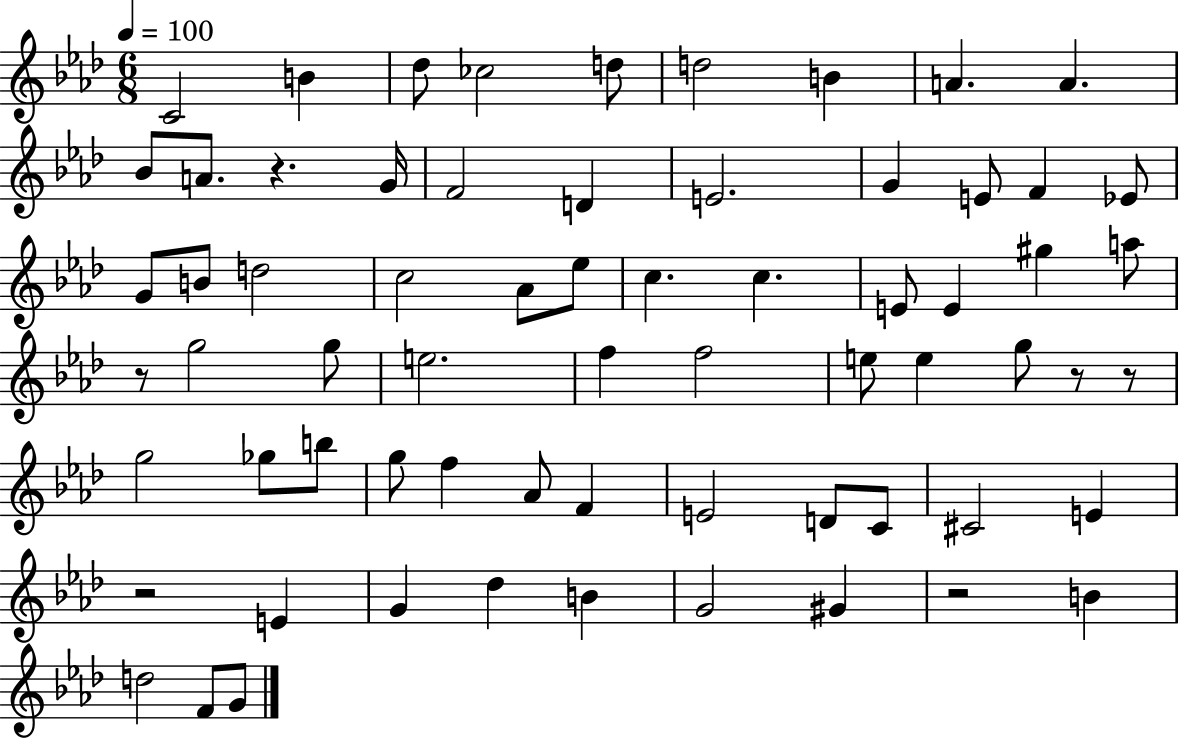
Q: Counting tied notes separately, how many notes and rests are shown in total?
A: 67